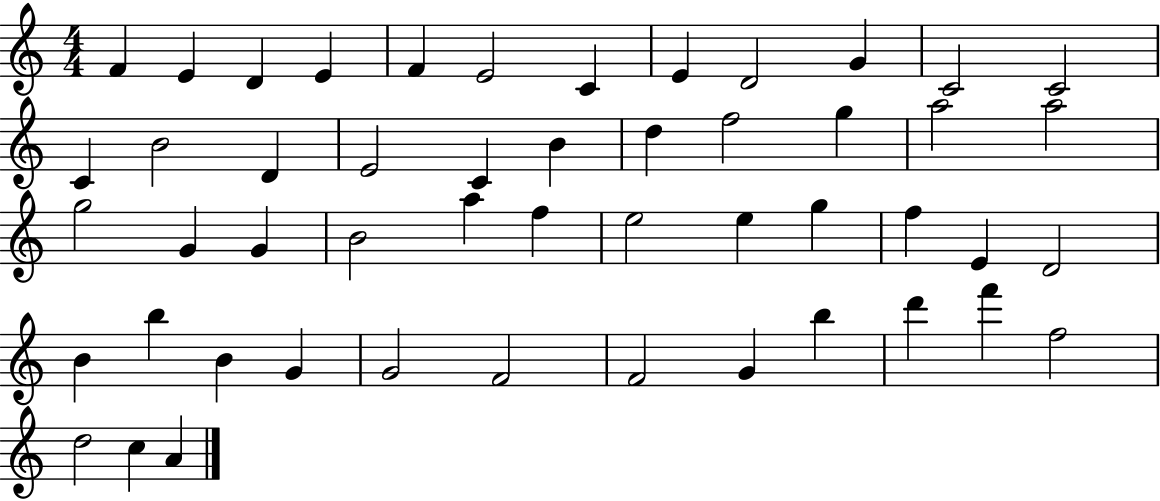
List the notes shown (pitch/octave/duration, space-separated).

F4/q E4/q D4/q E4/q F4/q E4/h C4/q E4/q D4/h G4/q C4/h C4/h C4/q B4/h D4/q E4/h C4/q B4/q D5/q F5/h G5/q A5/h A5/h G5/h G4/q G4/q B4/h A5/q F5/q E5/h E5/q G5/q F5/q E4/q D4/h B4/q B5/q B4/q G4/q G4/h F4/h F4/h G4/q B5/q D6/q F6/q F5/h D5/h C5/q A4/q